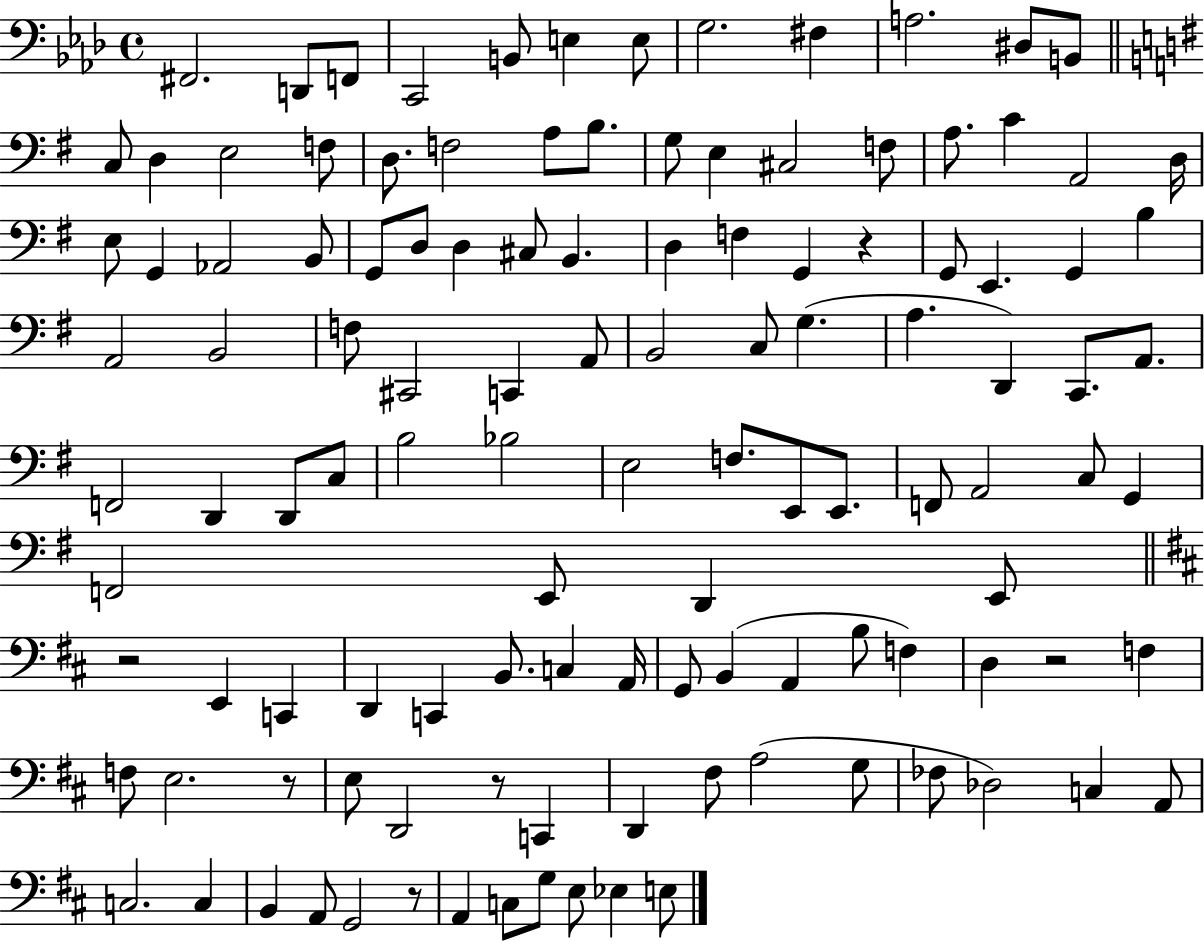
X:1
T:
M:C
L:1/8
K:Ab clef=bass
^F,,6 =D,, =F,, | C,,4 =B,, =E,2 =E, | G,6 ^F,2 | =A,6 ^D, =B,, ||
K:G clef=bass
C, D,2 E,4 =F, | D,3/2 =F,4 A, B,3/2 | G, E,2 ^C,4 =F, | A,3/2 C2 A,,4 D,/2 |
E, G,,2 _A,,4 B,, | G,, D, D,2 ^C, B,,3 | D,2 =F,2 G,,2 z2 | G,, E,,3 G,,2 B,2 |
A,,4 B,,4 | =F, ^C,,4 =C,,2 A,, | B,,4 C, (G,3 | A,3 D,,2) C,,3/2 A,,3/2 |
=F,,4 D,,2 D,, C, | B,4 _B,4 | E,4 =F,3/2 E,, E,,3/2 | =F,, A,,4 C, G,,2 |
=F,,4 E,, D,,2 E,, ||
K:D clef=bass
z4 E,,2 =C,,2 | D,,2 =C,,2 B,,3/2 =C,2 A,,/2 | G,, (B,,2 A,,2 B, =F,2) | D,2 z4 =F,2 |
=F, E,6 z | E, D,,4 z =C,,2 | D,,2 F, (A,4 G, | _F, _D,4) =C,2 A,, |
=C,6 =C,2 | B,,2 A,, G,,4 z | A,,2 =C, G, E, _E,2 =E, |]